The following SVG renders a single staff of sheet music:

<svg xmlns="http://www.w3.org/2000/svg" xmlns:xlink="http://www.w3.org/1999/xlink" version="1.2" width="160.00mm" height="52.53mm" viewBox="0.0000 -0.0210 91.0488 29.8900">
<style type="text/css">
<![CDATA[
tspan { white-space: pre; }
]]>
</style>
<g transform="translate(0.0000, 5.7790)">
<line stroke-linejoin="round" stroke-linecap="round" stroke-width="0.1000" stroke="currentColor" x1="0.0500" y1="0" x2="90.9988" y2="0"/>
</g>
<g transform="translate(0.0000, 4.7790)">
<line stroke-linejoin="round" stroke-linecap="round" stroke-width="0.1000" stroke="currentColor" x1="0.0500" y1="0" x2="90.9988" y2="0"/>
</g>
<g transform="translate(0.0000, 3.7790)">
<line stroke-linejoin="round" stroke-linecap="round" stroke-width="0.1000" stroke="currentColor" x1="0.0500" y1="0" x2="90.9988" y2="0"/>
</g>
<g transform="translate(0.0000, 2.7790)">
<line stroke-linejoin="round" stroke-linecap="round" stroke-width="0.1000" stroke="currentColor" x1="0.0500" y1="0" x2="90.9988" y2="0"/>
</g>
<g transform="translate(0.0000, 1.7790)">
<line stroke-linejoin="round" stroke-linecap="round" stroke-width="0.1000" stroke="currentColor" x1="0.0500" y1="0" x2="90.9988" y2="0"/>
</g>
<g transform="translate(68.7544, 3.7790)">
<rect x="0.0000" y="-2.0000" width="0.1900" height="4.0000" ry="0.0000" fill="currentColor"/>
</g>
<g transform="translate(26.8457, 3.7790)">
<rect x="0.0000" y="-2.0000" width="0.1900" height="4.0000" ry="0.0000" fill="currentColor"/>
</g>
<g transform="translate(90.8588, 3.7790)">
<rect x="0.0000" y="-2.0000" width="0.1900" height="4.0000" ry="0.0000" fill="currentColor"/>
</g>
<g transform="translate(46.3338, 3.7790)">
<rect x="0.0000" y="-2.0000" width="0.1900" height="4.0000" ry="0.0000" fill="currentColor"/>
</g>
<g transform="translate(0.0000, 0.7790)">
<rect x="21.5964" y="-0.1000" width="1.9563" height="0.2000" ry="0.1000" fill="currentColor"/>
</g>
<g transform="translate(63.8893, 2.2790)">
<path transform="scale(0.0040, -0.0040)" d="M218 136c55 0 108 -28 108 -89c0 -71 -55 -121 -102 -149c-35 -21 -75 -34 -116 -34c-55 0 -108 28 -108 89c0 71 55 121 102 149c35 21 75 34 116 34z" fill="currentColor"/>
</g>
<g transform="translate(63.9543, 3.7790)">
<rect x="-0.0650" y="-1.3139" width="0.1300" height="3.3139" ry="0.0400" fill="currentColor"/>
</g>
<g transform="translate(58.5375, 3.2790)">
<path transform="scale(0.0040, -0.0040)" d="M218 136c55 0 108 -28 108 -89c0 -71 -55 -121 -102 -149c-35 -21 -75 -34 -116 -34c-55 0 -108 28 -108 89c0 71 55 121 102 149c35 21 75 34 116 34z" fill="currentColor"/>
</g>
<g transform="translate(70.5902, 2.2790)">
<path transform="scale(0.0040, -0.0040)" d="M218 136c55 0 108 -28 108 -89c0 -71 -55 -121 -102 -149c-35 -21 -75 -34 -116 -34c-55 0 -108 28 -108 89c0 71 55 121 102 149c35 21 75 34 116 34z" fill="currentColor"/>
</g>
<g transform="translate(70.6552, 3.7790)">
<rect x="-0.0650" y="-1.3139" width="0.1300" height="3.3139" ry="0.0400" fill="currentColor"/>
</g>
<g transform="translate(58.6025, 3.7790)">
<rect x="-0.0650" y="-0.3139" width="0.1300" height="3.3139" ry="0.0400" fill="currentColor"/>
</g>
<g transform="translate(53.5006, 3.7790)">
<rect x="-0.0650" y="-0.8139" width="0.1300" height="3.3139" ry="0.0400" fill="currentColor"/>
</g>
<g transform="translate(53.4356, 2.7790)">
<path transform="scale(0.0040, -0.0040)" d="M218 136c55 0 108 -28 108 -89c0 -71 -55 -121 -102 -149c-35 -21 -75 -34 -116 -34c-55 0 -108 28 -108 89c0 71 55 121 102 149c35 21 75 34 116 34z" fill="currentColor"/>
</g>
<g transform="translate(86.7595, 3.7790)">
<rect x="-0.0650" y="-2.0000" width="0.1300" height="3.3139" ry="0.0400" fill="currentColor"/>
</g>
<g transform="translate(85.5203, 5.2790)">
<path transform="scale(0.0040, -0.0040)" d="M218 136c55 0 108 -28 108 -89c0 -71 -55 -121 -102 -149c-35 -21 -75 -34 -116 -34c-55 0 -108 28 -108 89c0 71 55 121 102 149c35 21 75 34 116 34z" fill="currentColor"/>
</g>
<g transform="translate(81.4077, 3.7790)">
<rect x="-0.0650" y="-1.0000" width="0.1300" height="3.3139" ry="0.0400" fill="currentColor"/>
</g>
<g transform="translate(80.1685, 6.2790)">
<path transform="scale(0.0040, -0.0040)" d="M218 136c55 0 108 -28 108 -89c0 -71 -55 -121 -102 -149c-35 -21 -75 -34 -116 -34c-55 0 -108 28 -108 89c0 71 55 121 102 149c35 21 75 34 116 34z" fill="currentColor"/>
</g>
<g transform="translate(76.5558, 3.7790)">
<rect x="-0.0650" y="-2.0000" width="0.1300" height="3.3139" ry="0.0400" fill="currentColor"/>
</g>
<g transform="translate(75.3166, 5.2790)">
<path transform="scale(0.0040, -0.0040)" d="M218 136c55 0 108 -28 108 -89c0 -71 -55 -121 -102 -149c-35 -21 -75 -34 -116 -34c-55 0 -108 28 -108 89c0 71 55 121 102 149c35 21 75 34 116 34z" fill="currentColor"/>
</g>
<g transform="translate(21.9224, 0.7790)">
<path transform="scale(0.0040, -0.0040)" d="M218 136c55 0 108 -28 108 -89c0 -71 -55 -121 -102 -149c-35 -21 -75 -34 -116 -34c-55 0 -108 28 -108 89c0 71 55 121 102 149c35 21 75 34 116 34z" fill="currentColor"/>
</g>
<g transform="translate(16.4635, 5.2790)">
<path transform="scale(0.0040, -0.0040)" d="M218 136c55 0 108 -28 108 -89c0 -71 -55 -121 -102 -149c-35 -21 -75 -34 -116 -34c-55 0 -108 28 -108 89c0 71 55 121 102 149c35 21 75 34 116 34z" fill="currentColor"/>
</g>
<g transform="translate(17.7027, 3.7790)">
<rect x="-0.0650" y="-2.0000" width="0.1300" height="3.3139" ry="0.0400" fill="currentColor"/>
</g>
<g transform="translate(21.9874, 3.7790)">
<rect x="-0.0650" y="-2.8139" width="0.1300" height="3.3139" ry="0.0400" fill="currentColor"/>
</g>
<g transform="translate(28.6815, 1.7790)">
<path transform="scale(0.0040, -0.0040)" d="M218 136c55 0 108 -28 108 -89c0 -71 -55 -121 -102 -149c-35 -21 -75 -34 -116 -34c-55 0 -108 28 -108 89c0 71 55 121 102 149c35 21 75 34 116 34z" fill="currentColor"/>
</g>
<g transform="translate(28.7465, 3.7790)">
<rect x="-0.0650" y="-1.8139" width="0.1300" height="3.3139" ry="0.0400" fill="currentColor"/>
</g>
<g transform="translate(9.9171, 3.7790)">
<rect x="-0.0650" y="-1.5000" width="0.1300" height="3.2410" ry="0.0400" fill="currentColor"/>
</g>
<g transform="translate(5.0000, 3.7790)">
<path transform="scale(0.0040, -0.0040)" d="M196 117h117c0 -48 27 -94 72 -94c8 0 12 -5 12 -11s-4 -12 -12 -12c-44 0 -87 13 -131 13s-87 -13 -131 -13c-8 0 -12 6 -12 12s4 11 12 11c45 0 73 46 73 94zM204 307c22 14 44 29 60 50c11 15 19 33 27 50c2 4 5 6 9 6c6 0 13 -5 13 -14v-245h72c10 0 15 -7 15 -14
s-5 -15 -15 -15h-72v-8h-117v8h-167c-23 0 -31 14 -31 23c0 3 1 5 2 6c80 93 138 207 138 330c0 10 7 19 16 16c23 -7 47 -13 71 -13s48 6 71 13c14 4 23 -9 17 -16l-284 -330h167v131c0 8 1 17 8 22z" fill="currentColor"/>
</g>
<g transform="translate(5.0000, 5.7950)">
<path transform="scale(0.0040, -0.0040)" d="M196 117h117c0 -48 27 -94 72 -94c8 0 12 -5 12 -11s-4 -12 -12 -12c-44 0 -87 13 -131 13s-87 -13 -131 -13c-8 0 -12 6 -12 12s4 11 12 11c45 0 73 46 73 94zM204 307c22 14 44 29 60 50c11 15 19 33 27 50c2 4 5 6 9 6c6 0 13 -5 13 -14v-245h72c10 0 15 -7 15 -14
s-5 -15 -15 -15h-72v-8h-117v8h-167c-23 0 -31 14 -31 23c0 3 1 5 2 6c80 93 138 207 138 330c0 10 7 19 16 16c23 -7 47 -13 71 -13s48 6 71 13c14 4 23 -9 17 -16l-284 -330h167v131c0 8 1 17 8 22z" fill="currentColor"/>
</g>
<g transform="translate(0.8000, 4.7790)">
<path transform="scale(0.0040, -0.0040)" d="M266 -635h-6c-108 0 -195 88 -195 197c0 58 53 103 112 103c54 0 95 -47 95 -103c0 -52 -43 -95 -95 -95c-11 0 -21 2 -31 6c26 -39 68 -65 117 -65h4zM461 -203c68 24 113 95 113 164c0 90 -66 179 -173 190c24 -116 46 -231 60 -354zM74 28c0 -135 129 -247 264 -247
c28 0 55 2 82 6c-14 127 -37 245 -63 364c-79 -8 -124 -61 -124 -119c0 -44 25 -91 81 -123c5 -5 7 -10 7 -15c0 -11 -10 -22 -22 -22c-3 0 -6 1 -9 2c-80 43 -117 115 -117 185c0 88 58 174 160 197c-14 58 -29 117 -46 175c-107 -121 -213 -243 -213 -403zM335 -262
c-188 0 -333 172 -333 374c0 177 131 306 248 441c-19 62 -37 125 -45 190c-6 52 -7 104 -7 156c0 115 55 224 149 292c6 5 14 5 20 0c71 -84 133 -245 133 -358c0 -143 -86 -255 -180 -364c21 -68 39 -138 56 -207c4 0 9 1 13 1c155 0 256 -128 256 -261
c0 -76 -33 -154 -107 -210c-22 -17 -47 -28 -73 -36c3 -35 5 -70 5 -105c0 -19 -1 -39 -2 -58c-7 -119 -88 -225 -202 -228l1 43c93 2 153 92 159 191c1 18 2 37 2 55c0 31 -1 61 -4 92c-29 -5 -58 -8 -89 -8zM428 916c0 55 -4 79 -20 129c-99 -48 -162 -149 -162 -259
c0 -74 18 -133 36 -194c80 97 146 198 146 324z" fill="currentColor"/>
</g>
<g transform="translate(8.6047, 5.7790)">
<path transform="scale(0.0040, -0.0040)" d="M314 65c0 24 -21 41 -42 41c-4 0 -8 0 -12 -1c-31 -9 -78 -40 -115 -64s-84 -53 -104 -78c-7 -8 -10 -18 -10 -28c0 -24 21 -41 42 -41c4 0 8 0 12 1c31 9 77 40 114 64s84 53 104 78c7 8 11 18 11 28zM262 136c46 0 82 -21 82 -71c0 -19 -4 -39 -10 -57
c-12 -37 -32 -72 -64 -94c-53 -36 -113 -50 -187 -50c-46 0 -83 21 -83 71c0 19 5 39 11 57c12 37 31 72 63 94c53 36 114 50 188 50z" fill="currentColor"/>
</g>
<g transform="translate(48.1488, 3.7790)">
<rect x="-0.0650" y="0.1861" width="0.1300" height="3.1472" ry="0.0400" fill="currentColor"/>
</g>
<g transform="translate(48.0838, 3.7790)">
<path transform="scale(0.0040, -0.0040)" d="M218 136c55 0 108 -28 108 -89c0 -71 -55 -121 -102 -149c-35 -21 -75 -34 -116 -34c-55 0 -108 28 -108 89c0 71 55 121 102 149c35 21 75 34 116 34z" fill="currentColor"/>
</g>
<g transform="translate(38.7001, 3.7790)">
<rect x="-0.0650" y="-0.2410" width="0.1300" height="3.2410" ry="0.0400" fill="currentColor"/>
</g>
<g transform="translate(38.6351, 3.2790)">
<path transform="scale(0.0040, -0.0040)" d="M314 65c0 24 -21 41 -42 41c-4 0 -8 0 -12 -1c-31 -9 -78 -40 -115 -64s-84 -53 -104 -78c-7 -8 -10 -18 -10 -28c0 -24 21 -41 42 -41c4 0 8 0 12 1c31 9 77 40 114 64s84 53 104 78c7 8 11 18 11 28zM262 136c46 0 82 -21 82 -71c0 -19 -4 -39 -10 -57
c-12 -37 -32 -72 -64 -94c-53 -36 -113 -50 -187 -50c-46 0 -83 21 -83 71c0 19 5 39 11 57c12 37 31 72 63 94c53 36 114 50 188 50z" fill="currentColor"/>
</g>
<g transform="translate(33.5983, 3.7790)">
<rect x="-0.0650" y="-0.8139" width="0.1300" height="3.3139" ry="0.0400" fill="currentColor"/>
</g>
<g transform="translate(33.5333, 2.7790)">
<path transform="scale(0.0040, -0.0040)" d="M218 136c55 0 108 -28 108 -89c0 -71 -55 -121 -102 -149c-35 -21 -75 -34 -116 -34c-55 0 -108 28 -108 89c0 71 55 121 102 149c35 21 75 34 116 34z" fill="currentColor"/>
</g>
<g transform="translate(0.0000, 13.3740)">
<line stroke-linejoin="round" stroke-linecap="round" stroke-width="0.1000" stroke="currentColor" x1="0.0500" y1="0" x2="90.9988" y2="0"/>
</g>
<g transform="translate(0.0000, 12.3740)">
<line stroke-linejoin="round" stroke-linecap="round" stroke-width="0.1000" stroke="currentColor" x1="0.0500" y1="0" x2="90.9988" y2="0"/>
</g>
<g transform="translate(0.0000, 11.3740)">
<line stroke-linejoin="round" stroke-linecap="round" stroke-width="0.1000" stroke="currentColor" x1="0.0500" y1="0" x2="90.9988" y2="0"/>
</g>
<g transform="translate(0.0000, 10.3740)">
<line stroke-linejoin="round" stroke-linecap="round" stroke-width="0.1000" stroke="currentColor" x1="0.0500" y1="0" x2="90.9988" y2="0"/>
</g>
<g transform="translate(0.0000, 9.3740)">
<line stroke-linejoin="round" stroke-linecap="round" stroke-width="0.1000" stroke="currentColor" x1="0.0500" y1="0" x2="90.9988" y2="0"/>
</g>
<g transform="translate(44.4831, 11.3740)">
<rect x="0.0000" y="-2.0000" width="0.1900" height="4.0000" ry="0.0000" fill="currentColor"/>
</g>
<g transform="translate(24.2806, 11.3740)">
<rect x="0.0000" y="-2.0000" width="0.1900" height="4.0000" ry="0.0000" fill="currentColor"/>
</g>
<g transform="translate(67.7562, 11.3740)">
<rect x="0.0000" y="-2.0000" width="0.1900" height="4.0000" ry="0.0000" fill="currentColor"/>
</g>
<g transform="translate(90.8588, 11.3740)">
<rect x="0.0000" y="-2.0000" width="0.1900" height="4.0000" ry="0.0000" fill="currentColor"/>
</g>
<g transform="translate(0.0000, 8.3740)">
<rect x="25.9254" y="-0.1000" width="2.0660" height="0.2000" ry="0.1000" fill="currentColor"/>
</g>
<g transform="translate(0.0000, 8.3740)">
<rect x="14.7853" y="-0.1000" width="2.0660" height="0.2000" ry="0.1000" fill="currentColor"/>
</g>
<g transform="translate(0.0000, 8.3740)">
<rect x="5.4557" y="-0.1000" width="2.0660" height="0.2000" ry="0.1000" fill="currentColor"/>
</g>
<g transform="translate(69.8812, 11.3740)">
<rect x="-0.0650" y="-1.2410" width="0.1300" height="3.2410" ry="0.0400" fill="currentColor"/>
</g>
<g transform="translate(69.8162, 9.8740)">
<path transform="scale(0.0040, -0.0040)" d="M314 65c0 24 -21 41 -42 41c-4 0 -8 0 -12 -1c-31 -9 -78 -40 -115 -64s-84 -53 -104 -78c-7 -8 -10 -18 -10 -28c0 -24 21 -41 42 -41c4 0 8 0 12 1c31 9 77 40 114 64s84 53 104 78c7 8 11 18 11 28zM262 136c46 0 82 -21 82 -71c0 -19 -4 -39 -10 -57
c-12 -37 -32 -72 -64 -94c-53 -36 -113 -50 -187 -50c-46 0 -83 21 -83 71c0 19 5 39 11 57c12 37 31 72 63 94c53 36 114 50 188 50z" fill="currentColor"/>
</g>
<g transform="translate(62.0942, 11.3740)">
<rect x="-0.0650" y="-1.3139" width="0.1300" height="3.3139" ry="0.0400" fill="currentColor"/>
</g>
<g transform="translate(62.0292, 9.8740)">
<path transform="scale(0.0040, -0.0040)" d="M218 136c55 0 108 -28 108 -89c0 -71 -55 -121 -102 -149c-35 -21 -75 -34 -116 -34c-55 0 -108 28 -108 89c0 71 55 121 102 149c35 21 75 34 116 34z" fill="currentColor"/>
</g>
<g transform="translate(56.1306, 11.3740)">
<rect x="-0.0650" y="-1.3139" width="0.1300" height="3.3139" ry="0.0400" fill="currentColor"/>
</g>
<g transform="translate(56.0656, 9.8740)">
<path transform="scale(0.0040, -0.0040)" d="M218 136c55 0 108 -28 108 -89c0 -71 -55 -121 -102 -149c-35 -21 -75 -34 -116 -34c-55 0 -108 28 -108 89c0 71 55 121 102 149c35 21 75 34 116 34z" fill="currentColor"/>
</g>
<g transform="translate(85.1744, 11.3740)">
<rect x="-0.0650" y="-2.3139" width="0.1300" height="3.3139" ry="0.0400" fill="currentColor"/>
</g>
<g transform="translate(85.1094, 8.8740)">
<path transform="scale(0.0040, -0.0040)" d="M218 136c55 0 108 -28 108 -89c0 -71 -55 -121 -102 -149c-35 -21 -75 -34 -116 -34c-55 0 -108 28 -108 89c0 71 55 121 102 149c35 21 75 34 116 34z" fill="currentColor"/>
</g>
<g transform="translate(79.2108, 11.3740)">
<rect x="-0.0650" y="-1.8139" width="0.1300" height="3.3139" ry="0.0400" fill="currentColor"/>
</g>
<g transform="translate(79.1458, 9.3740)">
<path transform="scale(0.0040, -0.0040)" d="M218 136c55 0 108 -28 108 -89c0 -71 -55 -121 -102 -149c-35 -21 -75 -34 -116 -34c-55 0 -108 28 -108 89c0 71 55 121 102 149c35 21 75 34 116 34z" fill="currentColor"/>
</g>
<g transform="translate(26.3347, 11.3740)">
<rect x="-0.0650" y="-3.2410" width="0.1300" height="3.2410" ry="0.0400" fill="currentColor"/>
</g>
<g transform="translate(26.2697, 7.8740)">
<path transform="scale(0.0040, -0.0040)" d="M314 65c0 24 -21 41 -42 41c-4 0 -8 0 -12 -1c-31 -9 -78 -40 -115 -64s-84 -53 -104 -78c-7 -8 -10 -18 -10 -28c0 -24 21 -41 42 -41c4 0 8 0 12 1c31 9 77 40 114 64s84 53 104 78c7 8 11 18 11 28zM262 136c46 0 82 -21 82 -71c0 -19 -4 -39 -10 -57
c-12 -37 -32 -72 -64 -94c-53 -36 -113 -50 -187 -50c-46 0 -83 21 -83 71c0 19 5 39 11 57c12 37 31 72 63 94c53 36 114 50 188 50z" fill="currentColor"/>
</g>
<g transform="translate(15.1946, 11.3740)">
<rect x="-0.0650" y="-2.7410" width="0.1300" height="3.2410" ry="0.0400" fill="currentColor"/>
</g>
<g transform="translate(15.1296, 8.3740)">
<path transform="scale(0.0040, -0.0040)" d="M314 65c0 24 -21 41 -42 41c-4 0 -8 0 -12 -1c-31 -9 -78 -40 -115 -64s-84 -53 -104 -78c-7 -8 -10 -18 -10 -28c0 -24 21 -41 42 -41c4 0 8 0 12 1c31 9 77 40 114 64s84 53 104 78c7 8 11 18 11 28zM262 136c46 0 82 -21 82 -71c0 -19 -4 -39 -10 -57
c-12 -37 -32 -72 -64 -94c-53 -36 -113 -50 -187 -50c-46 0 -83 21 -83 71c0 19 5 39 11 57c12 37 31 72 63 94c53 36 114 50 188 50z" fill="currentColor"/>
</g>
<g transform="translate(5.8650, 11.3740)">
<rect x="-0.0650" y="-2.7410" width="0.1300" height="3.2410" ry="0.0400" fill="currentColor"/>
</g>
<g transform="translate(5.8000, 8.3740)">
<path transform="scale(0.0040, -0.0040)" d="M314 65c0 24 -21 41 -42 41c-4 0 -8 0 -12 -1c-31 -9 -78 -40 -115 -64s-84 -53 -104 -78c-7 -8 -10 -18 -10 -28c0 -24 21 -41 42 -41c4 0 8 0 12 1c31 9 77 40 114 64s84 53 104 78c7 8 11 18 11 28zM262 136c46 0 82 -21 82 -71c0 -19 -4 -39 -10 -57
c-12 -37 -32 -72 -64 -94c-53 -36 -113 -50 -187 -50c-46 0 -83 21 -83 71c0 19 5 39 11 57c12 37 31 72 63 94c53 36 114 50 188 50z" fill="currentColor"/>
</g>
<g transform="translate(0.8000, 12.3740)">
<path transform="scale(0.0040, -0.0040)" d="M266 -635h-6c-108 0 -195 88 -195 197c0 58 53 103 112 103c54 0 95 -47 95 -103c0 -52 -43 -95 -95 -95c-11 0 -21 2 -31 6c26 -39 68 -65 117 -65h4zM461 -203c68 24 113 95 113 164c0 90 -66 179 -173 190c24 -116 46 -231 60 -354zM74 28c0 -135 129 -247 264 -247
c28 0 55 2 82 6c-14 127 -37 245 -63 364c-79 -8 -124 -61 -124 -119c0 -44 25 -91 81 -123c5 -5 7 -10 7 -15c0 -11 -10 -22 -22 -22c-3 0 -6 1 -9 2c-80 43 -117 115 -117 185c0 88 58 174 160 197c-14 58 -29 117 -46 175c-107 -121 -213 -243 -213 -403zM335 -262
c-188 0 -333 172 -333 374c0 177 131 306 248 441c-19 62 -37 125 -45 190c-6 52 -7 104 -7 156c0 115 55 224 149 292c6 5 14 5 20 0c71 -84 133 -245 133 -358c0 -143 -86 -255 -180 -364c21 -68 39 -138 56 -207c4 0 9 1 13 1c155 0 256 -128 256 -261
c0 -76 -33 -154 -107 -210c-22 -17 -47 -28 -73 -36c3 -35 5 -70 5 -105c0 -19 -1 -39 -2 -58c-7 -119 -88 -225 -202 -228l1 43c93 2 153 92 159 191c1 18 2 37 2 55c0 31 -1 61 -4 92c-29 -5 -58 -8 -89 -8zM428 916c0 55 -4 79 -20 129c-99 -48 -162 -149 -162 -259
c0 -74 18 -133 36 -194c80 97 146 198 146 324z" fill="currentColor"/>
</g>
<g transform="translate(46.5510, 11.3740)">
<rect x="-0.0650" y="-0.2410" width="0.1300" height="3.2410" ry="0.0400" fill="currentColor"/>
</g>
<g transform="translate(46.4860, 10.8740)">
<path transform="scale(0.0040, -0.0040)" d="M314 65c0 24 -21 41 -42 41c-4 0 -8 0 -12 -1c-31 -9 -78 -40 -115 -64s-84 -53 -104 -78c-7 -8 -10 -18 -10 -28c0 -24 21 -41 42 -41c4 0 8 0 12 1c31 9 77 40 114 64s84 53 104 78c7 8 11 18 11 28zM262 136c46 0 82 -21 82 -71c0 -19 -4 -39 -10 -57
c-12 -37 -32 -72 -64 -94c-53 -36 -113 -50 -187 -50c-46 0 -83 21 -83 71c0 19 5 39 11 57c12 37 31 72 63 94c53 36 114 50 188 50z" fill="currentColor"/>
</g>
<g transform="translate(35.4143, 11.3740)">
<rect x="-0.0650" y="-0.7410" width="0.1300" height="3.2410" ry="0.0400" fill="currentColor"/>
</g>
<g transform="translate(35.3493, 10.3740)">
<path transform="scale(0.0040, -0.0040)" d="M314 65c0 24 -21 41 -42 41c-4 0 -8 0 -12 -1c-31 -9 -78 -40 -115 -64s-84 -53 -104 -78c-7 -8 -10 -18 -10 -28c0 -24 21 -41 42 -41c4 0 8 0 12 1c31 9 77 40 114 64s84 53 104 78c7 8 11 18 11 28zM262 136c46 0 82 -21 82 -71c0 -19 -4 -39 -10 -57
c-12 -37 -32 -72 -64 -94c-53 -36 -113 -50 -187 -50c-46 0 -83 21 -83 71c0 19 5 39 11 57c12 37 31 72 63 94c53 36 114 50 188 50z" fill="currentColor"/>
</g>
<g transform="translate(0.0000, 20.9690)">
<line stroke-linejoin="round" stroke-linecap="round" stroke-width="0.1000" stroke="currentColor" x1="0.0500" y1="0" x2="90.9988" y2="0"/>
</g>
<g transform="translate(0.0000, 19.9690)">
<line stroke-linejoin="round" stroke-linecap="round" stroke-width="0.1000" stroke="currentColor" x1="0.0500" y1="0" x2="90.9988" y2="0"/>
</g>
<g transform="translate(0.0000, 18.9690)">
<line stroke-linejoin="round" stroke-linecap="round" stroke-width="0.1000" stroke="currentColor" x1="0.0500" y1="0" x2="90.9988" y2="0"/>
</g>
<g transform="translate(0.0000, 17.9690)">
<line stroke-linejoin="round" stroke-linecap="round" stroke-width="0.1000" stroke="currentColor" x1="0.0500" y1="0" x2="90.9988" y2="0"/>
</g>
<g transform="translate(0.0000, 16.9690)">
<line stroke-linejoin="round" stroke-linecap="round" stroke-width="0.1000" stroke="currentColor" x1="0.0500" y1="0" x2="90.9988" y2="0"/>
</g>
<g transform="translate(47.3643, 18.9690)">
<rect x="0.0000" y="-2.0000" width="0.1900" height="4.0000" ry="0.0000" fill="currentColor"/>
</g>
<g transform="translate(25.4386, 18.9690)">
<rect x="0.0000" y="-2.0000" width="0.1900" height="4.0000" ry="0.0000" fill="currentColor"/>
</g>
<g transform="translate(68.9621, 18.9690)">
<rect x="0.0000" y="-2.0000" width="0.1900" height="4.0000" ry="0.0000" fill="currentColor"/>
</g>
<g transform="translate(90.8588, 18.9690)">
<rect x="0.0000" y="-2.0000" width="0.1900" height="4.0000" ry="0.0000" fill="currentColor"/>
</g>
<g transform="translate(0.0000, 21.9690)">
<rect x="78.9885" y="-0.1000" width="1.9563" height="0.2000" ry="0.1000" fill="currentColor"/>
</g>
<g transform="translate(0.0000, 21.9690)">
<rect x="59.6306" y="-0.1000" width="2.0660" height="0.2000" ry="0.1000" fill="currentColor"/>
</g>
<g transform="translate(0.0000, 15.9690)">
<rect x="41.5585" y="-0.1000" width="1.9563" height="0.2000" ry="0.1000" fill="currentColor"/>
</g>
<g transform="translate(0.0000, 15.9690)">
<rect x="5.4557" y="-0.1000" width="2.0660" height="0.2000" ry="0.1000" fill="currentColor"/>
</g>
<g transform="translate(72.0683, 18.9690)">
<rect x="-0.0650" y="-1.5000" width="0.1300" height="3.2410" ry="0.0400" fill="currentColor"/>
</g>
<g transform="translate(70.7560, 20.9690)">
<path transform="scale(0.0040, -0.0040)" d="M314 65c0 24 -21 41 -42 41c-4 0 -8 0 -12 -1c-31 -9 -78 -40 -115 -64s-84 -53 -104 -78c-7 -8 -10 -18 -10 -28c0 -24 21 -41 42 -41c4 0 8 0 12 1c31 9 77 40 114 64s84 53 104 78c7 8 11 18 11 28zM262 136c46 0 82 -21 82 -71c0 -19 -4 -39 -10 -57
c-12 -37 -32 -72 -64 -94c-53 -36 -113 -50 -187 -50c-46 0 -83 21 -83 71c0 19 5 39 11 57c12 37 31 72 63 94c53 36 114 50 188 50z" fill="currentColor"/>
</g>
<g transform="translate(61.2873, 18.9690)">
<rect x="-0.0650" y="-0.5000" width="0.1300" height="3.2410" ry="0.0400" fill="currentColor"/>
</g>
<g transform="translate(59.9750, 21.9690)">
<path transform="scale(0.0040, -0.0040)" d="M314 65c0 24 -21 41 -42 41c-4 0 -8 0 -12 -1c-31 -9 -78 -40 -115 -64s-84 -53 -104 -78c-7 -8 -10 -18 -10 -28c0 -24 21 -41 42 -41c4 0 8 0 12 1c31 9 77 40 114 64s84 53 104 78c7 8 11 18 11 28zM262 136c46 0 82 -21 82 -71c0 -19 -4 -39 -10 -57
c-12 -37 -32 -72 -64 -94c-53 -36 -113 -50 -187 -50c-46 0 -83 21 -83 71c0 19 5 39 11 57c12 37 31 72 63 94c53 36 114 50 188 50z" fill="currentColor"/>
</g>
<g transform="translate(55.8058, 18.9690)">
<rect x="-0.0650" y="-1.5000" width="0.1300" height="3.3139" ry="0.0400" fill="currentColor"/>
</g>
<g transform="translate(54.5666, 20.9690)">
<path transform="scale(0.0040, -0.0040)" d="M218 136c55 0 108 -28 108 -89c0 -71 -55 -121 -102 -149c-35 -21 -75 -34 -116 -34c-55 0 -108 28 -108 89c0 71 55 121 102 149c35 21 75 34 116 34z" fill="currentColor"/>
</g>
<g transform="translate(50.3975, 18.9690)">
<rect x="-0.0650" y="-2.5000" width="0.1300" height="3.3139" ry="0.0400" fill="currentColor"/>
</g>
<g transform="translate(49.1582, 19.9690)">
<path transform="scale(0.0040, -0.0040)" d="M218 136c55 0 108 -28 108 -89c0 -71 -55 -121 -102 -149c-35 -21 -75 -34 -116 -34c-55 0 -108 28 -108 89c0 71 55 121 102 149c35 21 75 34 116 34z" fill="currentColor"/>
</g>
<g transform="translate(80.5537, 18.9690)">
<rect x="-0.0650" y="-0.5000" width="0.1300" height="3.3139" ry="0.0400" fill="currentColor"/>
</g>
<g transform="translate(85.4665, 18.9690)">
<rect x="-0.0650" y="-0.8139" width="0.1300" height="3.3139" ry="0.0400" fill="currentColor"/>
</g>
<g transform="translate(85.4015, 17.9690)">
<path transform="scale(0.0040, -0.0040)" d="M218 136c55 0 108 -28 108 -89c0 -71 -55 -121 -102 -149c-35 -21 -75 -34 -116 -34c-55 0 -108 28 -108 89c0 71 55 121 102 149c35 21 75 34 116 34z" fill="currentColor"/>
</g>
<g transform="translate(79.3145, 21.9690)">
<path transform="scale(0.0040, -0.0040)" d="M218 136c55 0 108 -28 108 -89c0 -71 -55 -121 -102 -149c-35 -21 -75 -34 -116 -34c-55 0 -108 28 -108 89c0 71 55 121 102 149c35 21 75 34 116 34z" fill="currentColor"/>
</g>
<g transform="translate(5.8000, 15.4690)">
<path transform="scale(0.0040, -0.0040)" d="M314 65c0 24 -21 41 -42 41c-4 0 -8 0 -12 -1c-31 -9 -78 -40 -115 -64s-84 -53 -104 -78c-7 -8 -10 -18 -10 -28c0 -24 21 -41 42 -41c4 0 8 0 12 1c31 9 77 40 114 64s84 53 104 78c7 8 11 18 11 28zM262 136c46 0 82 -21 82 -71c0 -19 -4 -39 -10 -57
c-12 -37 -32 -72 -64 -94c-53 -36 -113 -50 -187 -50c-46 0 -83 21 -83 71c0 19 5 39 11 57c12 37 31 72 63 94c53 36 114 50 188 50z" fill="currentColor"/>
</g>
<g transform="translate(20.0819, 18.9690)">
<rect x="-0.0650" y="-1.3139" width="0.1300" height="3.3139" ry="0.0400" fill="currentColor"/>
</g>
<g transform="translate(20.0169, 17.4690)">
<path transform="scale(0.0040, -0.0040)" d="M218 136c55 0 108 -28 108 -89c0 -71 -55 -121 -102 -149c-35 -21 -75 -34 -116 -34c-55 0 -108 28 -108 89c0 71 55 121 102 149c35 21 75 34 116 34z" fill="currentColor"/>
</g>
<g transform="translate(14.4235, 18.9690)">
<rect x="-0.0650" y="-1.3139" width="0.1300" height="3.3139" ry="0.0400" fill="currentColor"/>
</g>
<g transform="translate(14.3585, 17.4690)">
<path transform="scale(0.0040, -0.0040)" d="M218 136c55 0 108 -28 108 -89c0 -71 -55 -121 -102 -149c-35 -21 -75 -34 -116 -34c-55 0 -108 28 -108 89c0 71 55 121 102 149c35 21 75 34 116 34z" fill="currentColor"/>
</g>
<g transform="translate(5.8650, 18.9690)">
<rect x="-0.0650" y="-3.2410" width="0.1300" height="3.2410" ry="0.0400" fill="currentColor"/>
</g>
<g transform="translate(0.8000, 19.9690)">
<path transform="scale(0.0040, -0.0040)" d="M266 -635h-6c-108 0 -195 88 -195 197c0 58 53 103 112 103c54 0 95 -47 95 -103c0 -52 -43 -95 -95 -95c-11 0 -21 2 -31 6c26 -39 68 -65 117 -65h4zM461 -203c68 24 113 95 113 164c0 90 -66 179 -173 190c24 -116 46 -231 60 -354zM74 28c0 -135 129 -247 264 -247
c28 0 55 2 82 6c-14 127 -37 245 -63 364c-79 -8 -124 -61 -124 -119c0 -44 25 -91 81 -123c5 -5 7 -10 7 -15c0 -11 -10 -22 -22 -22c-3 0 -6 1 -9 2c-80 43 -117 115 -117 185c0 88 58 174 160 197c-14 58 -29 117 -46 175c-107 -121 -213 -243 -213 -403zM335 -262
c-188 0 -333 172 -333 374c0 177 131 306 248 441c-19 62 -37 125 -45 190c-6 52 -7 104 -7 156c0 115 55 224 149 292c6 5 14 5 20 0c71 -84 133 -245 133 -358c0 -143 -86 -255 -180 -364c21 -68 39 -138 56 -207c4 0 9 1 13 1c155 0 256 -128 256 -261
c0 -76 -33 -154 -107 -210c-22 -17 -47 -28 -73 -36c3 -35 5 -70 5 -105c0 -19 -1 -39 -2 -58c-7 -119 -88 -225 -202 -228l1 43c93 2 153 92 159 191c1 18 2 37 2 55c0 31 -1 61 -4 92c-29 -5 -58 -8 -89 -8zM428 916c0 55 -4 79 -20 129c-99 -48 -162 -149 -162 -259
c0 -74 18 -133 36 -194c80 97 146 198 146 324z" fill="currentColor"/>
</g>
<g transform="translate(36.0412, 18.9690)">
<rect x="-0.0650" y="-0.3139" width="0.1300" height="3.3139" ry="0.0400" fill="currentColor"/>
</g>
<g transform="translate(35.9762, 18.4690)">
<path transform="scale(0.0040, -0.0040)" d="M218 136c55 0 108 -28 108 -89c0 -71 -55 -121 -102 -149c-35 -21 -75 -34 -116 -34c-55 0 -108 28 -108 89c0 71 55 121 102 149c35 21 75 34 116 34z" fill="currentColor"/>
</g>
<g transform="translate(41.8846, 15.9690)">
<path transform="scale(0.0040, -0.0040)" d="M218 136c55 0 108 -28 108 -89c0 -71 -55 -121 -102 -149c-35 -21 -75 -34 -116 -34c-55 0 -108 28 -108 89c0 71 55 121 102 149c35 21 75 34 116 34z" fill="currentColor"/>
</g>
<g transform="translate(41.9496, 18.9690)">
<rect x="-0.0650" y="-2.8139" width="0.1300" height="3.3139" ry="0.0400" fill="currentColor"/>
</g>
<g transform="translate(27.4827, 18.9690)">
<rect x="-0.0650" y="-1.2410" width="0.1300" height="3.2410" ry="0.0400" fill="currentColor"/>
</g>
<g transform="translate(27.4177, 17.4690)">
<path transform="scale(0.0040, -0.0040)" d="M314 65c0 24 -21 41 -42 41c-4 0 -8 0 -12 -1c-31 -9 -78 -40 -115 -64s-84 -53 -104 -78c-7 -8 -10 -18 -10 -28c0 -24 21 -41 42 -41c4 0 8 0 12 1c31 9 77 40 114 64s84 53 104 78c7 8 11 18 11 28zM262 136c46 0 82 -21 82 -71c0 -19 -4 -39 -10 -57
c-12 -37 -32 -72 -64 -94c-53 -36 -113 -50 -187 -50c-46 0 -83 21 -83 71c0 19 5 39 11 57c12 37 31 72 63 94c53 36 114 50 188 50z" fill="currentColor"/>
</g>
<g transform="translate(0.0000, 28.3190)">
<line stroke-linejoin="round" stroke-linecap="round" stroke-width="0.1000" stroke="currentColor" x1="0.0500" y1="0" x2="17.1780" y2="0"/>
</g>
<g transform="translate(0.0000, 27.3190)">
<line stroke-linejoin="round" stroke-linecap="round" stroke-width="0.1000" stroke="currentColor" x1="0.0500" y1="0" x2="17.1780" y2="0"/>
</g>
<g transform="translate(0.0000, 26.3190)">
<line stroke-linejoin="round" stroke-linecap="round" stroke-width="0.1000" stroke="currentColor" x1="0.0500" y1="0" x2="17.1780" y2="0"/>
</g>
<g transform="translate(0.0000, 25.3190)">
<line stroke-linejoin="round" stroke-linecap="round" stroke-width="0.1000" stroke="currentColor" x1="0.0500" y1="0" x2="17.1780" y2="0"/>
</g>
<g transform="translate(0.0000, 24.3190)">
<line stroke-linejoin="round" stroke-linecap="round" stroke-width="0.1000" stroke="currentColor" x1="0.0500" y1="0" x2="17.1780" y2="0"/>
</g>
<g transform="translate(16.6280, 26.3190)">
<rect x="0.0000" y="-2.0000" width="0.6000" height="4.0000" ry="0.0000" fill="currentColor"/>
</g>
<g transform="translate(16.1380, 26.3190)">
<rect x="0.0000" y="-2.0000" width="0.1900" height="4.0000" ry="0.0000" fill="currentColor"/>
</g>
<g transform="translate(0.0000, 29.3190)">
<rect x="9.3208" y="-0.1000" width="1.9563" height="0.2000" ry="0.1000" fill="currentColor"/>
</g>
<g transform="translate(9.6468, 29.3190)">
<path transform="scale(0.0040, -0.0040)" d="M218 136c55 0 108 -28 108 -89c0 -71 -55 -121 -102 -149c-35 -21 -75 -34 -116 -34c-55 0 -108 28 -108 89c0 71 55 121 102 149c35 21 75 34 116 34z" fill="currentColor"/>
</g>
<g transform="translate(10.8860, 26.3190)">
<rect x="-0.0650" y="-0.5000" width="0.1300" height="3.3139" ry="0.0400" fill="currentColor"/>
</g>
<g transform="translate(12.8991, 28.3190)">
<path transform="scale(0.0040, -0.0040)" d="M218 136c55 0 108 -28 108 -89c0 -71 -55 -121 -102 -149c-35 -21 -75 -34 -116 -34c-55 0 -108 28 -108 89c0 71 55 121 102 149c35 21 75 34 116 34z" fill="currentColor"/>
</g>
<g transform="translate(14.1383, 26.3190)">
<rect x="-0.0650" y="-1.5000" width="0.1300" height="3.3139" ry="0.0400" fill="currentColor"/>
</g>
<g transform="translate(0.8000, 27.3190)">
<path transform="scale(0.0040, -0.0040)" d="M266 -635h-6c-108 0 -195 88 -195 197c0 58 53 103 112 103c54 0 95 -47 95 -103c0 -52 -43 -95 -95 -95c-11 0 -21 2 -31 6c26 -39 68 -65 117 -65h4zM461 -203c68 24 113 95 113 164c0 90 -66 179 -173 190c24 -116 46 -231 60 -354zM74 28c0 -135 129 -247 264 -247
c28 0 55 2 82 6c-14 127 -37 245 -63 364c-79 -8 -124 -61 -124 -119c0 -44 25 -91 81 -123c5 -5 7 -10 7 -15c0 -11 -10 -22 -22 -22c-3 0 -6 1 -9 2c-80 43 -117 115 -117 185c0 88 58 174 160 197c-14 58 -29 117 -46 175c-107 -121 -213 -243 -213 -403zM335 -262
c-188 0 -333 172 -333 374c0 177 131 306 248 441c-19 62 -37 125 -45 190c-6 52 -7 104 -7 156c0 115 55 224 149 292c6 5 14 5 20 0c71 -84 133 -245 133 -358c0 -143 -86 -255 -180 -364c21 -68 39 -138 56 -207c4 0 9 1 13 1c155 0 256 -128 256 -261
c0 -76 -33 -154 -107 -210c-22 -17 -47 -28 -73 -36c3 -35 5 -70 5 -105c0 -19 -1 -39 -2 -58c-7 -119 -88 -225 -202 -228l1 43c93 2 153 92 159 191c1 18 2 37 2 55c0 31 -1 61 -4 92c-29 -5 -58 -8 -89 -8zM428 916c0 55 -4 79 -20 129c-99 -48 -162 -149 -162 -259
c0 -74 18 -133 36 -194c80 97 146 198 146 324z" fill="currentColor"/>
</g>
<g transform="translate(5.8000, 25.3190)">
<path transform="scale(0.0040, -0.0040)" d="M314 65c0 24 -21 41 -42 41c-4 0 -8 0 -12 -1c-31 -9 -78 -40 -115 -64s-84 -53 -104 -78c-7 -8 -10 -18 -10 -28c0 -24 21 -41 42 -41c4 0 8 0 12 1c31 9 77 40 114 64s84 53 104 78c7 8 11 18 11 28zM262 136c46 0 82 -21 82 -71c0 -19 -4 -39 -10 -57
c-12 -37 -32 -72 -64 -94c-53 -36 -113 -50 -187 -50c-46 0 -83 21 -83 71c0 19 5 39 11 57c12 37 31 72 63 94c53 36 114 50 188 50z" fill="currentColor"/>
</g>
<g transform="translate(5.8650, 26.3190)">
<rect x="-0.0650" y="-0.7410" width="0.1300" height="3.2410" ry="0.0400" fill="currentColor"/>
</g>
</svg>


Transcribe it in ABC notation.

X:1
T:
M:4/4
L:1/8
K:C
E4 F2 a2 | f2 d2 c4 | B2 d2 c2 e2 | e2 F2 D2 F2 |
a4 a4 | b4 d4 | c4 e2 e2 | e4 f2 g2 |
b4 e2 e2 | e4 c2 a2 | G2 E2 C4 | E4 C2 d2 |
d4 C2 E2 |]